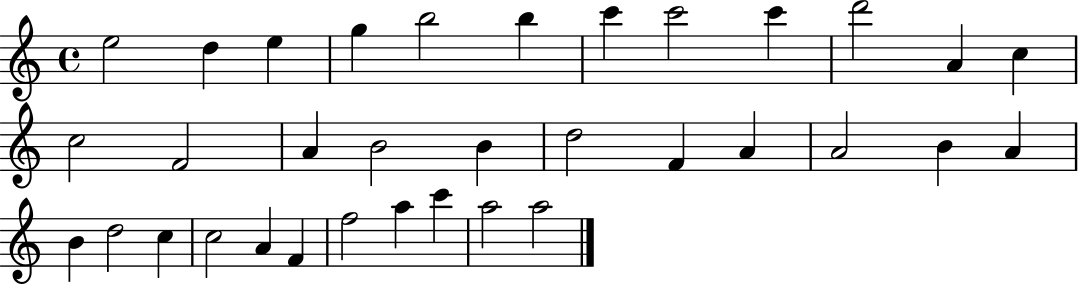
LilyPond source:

{
  \clef treble
  \time 4/4
  \defaultTimeSignature
  \key c \major
  e''2 d''4 e''4 | g''4 b''2 b''4 | c'''4 c'''2 c'''4 | d'''2 a'4 c''4 | \break c''2 f'2 | a'4 b'2 b'4 | d''2 f'4 a'4 | a'2 b'4 a'4 | \break b'4 d''2 c''4 | c''2 a'4 f'4 | f''2 a''4 c'''4 | a''2 a''2 | \break \bar "|."
}